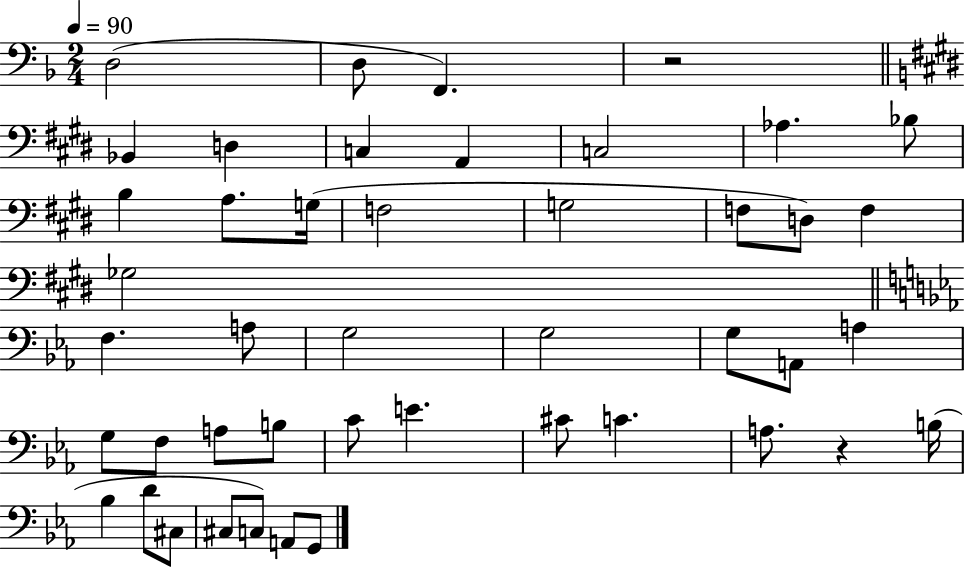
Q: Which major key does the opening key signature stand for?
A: F major